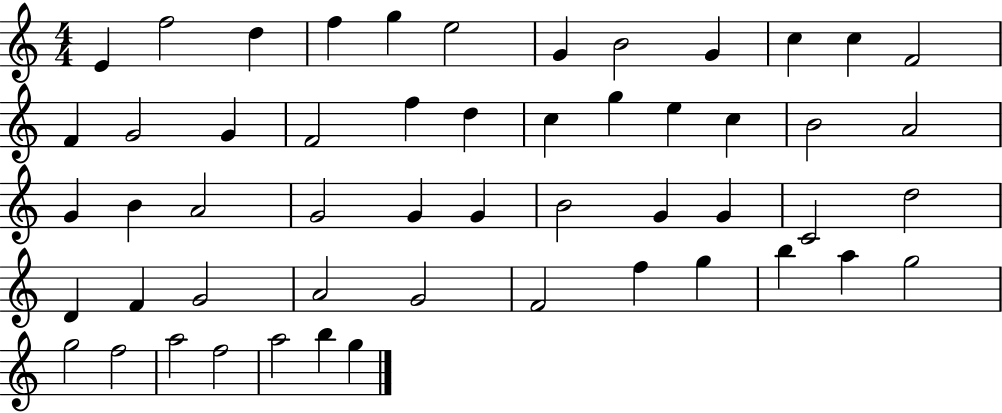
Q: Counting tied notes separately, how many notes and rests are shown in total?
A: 53